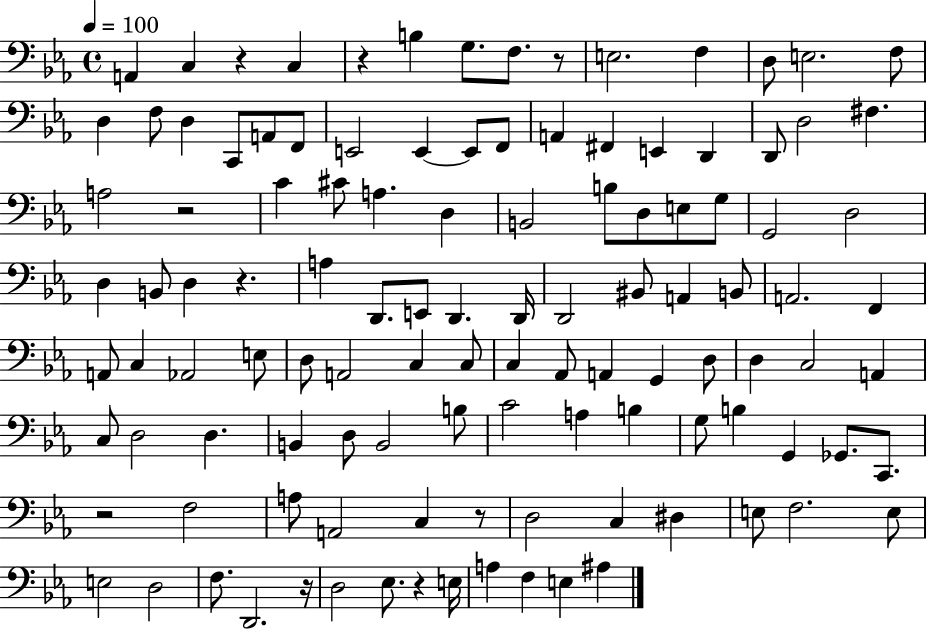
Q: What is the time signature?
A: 4/4